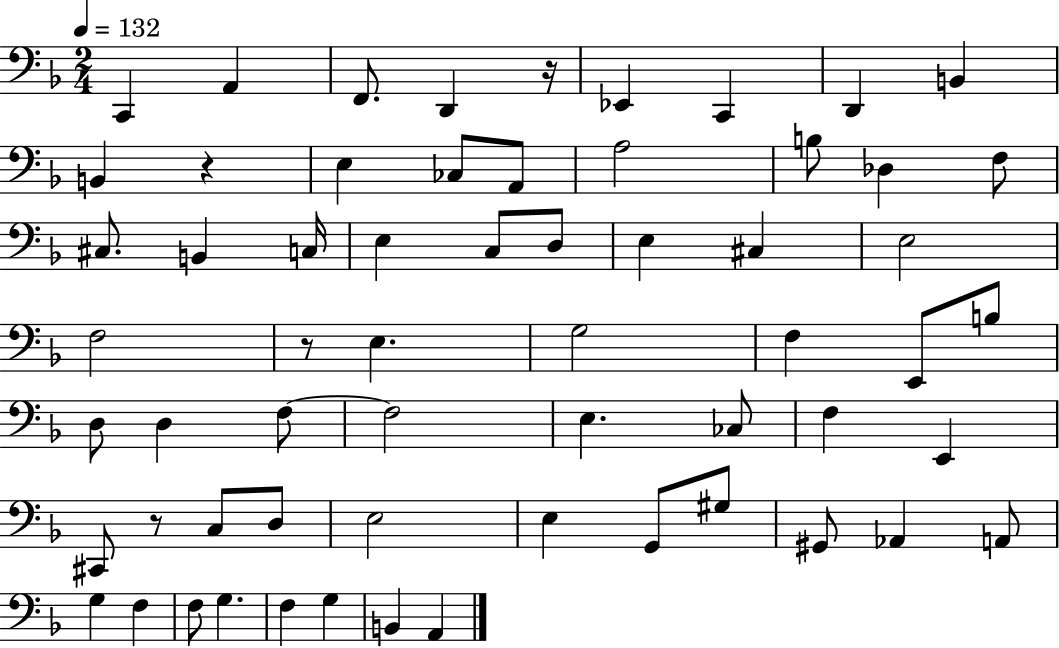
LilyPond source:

{
  \clef bass
  \numericTimeSignature
  \time 2/4
  \key f \major
  \tempo 4 = 132
  c,4 a,4 | f,8. d,4 r16 | ees,4 c,4 | d,4 b,4 | \break b,4 r4 | e4 ces8 a,8 | a2 | b8 des4 f8 | \break cis8. b,4 c16 | e4 c8 d8 | e4 cis4 | e2 | \break f2 | r8 e4. | g2 | f4 e,8 b8 | \break d8 d4 f8~ | f2 | e4. ces8 | f4 e,4 | \break cis,8 r8 c8 d8 | e2 | e4 g,8 gis8 | gis,8 aes,4 a,8 | \break g4 f4 | f8 g4. | f4 g4 | b,4 a,4 | \break \bar "|."
}